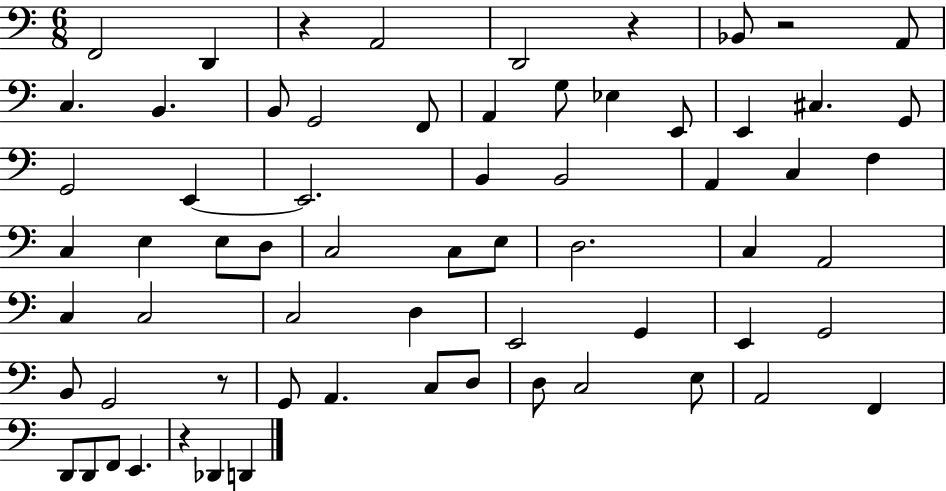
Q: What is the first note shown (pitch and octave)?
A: F2